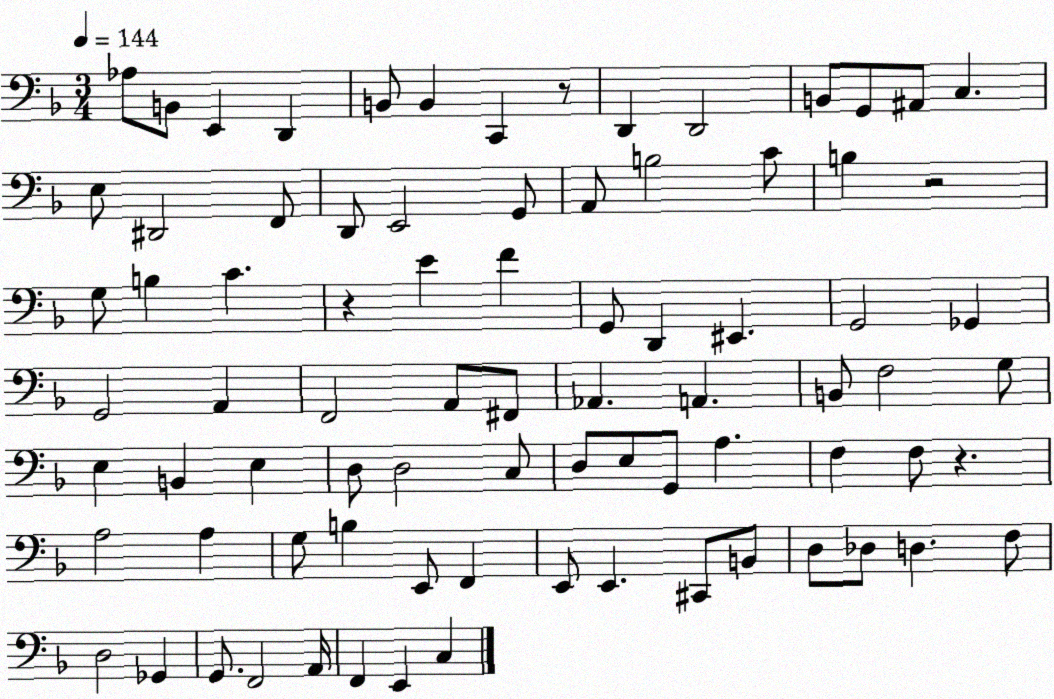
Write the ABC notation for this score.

X:1
T:
M:3/4
L:1/8
Q:1/4=144
K:F clef=bass
_A, =B,, E,,2 D,,2 | =B,, =B,,2 C,,2 z | D,,2 D,,4 | =B,, G,, ^A,, C,3 |
E, ^D,,4 F,, | D,, E,,4 G,, | A,, =B,4 C | =B,2 z4 |
G, =B,2 C3 | z2 E2 F2 | G,, D,,2 ^E,,3 | G,,4 _G,,2 |
G,,4 A,,2 | F,,4 A,, ^F,, | _A,,3 =A,,3 | =B,, F,4 G, |
E,2 =B,,2 E,2 | D, D,4 C, | D, E, G,, A,3 | F,2 F, z3 |
A,4 A,2 | G, =B,2 E,, F,,2 | E,, E,,3 ^C,, =B,, | D, _D, =D,3 F, |
D,4 _G,,2 | G,,3/2 F,,4 A,,/2 | F,,2 E,,2 C,2 |]